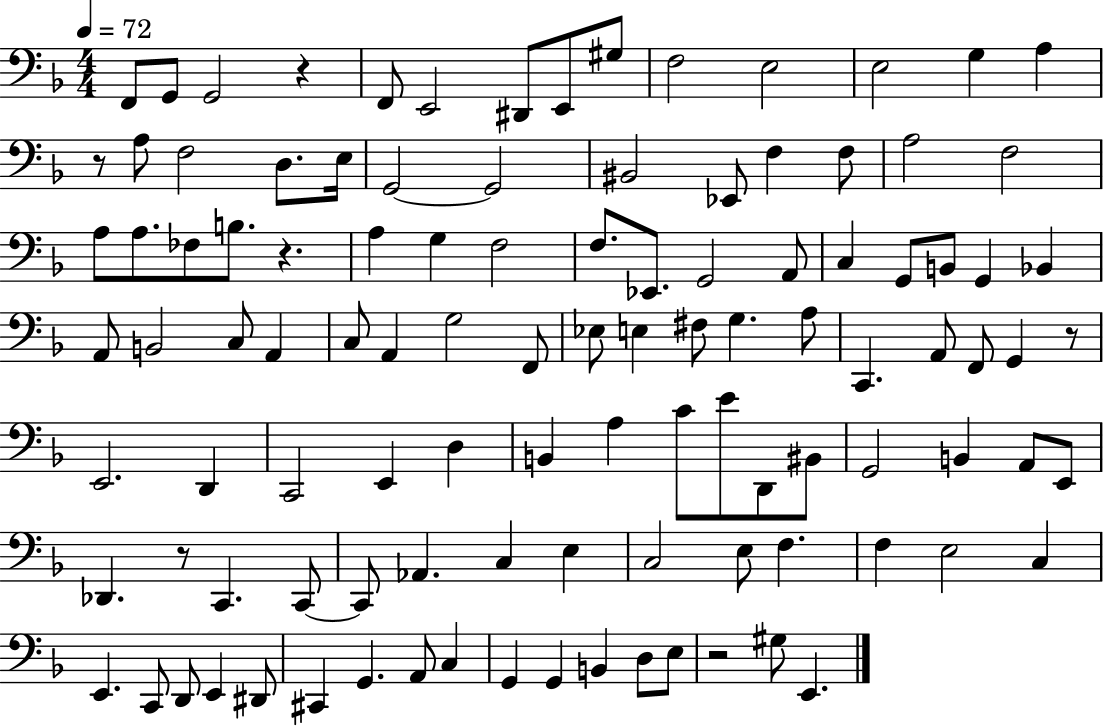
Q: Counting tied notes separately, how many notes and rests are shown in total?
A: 108